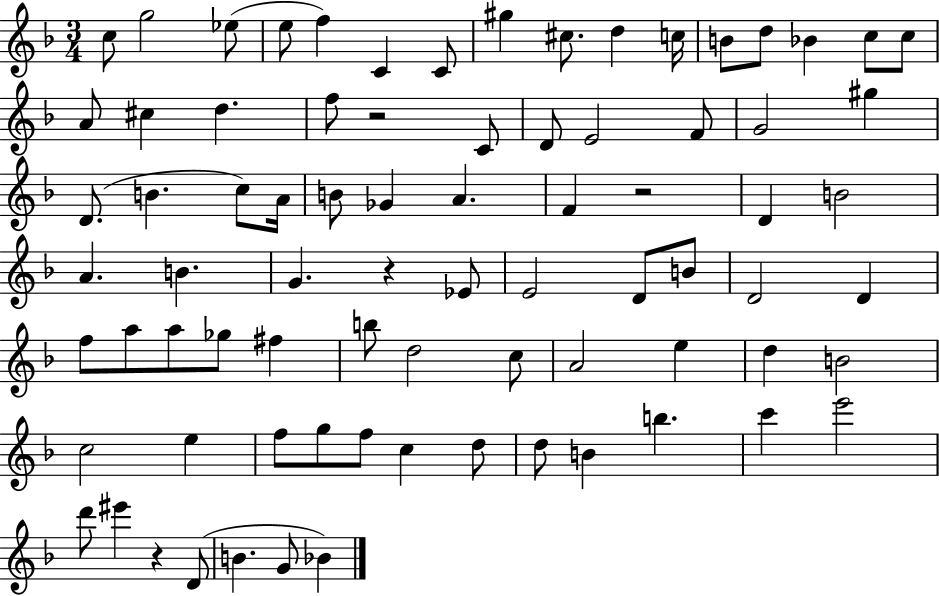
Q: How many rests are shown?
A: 4